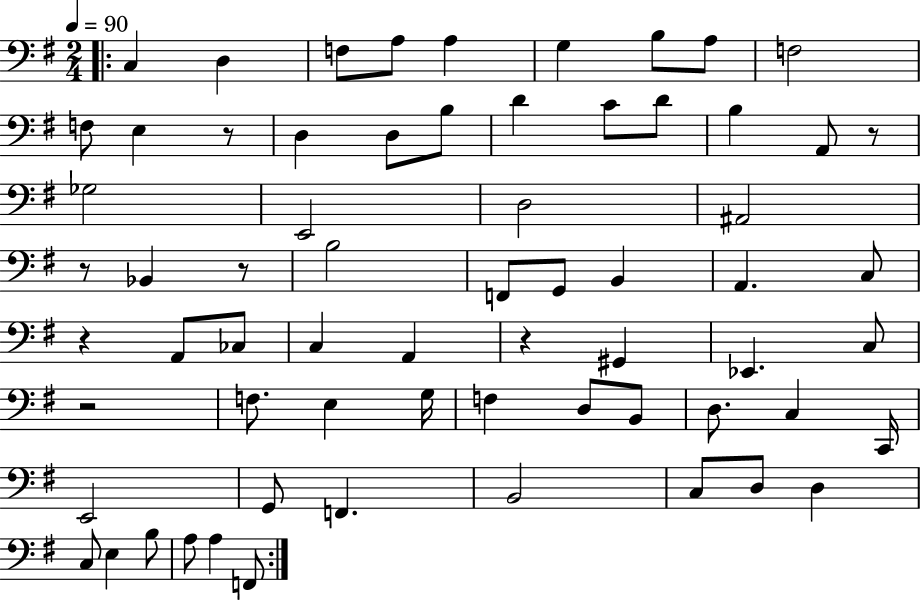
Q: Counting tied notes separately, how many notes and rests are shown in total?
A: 66